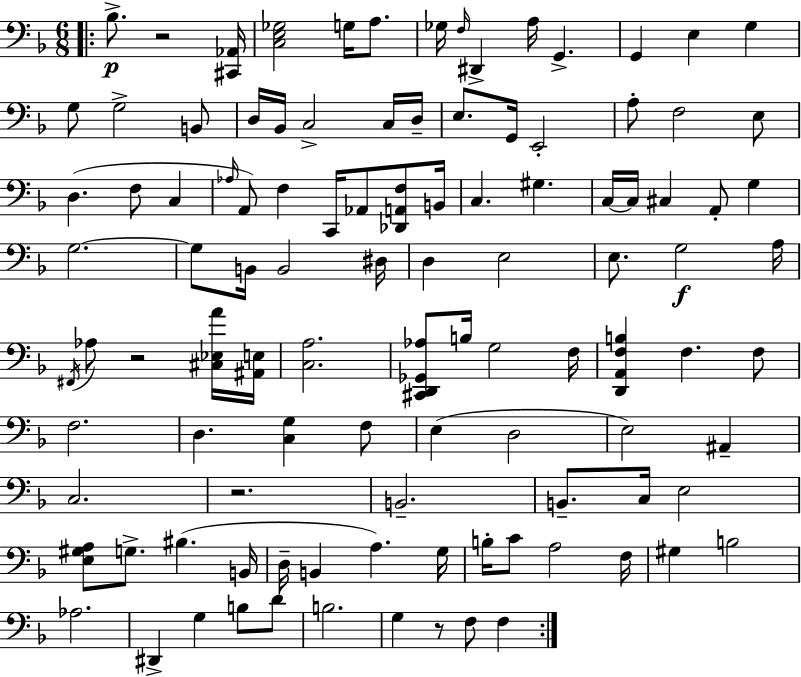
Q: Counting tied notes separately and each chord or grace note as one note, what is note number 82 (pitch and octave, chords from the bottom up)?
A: B#3